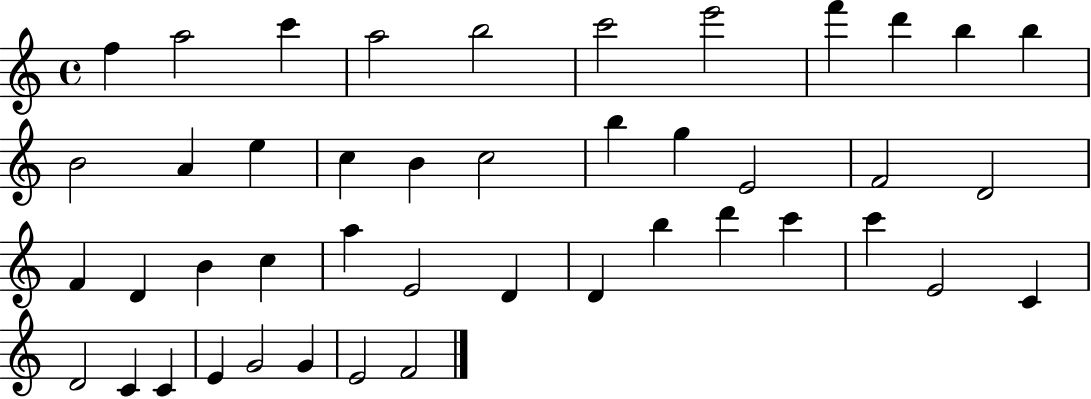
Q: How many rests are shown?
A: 0